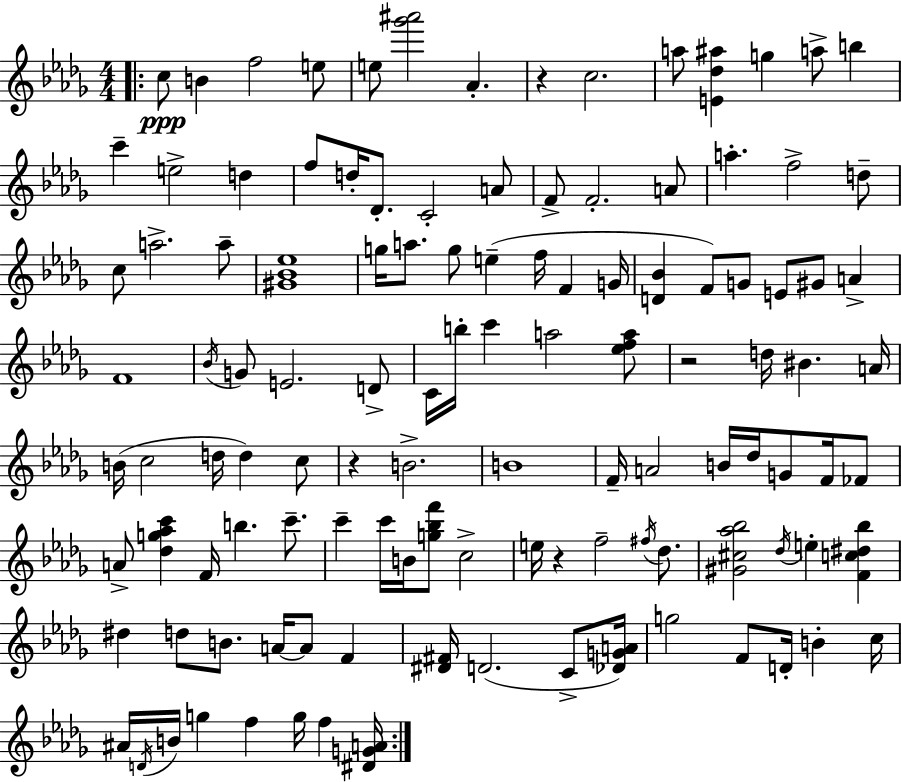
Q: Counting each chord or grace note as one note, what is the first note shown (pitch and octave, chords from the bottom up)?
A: C5